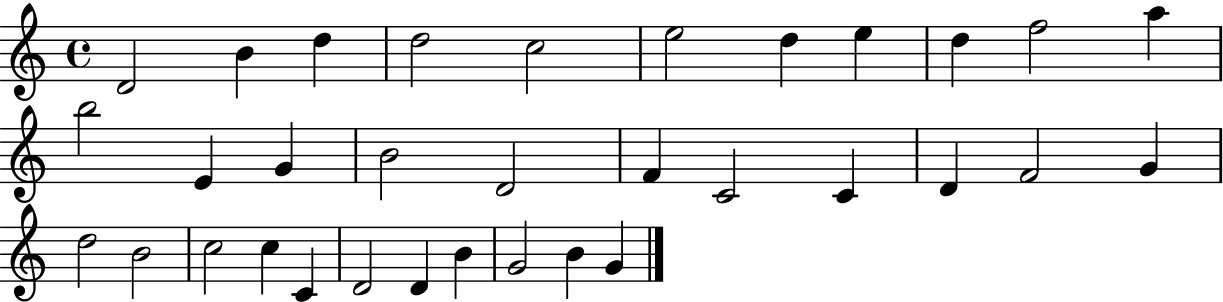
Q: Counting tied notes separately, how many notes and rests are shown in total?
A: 33